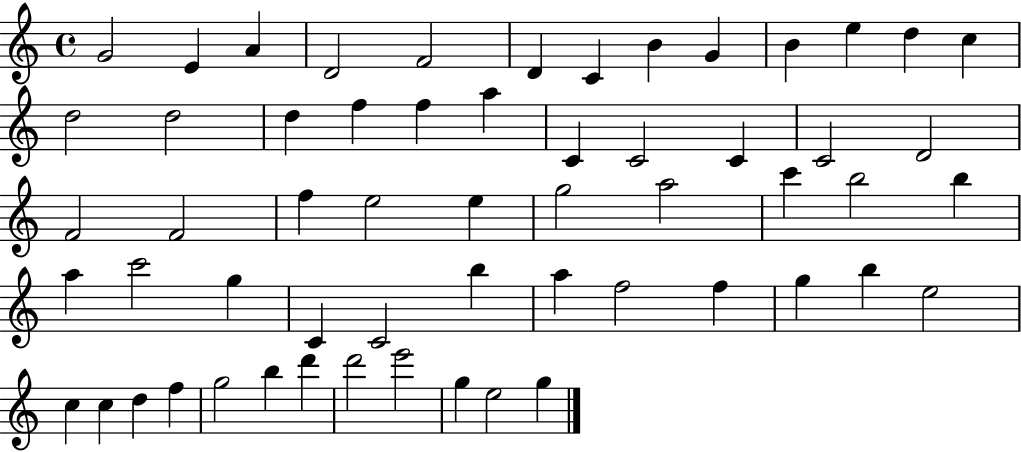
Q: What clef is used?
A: treble